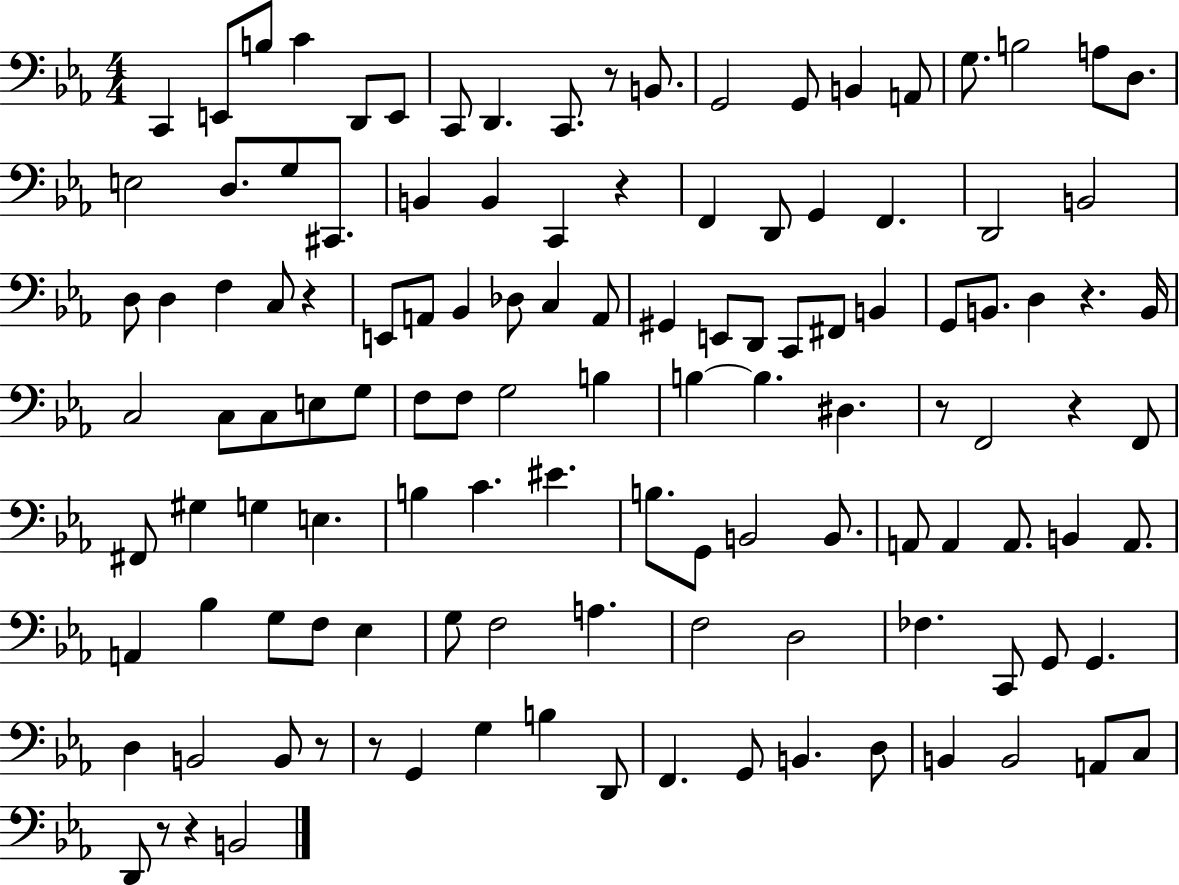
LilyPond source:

{
  \clef bass
  \numericTimeSignature
  \time 4/4
  \key ees \major
  c,4 e,8 b8 c'4 d,8 e,8 | c,8 d,4. c,8. r8 b,8. | g,2 g,8 b,4 a,8 | g8. b2 a8 d8. | \break e2 d8. g8 cis,8. | b,4 b,4 c,4 r4 | f,4 d,8 g,4 f,4. | d,2 b,2 | \break d8 d4 f4 c8 r4 | e,8 a,8 bes,4 des8 c4 a,8 | gis,4 e,8 d,8 c,8 fis,8 b,4 | g,8 b,8. d4 r4. b,16 | \break c2 c8 c8 e8 g8 | f8 f8 g2 b4 | b4~ b4. dis4. | r8 f,2 r4 f,8 | \break fis,8 gis4 g4 e4. | b4 c'4. eis'4. | b8. g,8 b,2 b,8. | a,8 a,4 a,8. b,4 a,8. | \break a,4 bes4 g8 f8 ees4 | g8 f2 a4. | f2 d2 | fes4. c,8 g,8 g,4. | \break d4 b,2 b,8 r8 | r8 g,4 g4 b4 d,8 | f,4. g,8 b,4. d8 | b,4 b,2 a,8 c8 | \break d,8 r8 r4 b,2 | \bar "|."
}